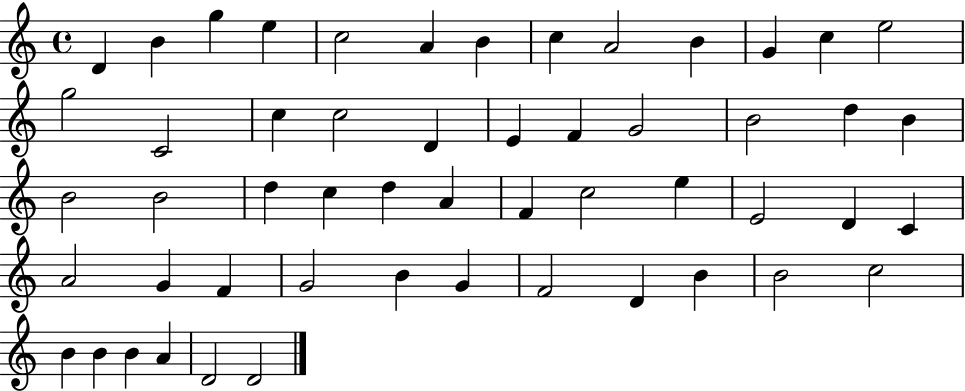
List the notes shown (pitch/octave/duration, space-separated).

D4/q B4/q G5/q E5/q C5/h A4/q B4/q C5/q A4/h B4/q G4/q C5/q E5/h G5/h C4/h C5/q C5/h D4/q E4/q F4/q G4/h B4/h D5/q B4/q B4/h B4/h D5/q C5/q D5/q A4/q F4/q C5/h E5/q E4/h D4/q C4/q A4/h G4/q F4/q G4/h B4/q G4/q F4/h D4/q B4/q B4/h C5/h B4/q B4/q B4/q A4/q D4/h D4/h